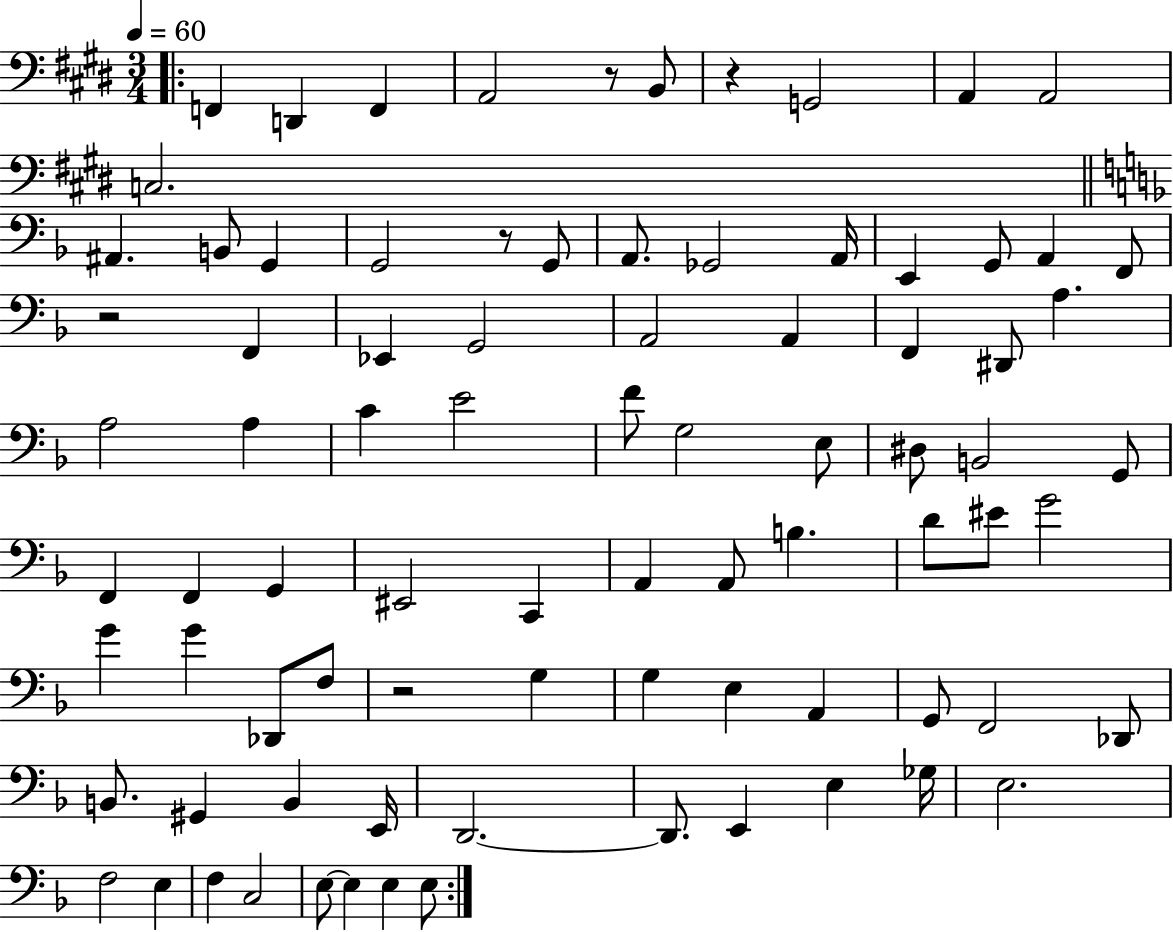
X:1
T:
M:3/4
L:1/8
Q:1/4=60
K:E clef=bass
|: =F,,2 =D,,2 =F,,2 | A,,4 z B,, | z2 =G,,4 | A,,2 A,,4 |
=C,6 ||
K:Dm clef=bass
^A,,3 =B,, G,,2 | G,,4 z G,, | A,,3/2 _G,,4 A,,/2 | E,,2 G,, A,,2 F,, |
z4 F,,2 | _E,,2 G,,4 | A,,4 A,,2 | F,,2 ^D,, A,3 |
A,4 A,2 | C2 E4 | F G,4 E, | ^D, =B,,4 G,, |
F,,2 F,,2 G,,2 | ^E,,4 C,,2 | A,,2 A,, =B,3 | D ^E G4 |
G2 G2 _D,, F, | z4 G,2 | G,2 E,2 A,,2 | G,, F,,4 _D,, |
=B,,3/2 ^G,,2 =B,,2 E,,/2 | D,,6- | D,,3/2 E,,2 E,2 _G,/2 | E,6 |
F,4 E,2 | F,2 C,4 | E,- E,2 E,2 E, :|